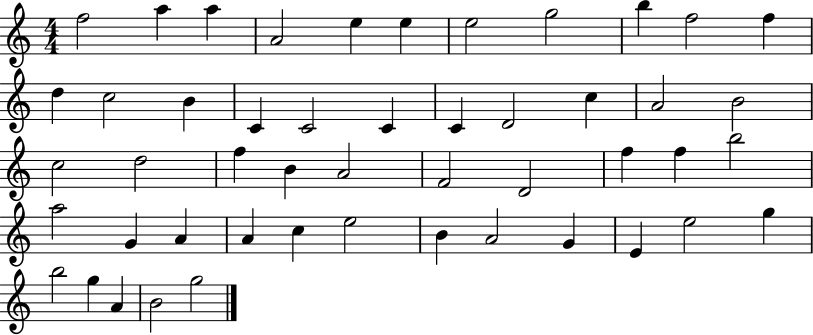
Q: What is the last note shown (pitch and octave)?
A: G5